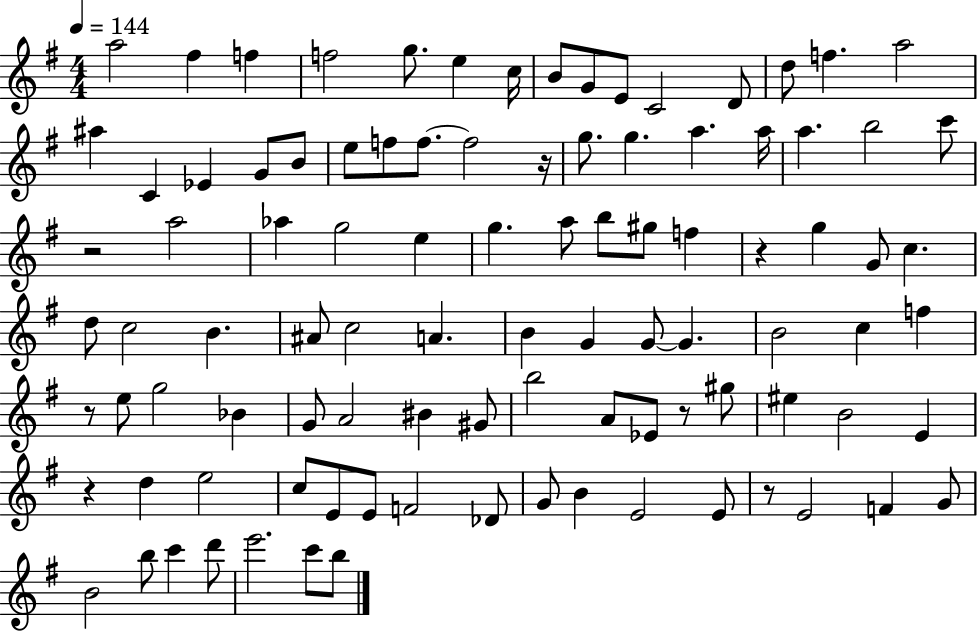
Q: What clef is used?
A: treble